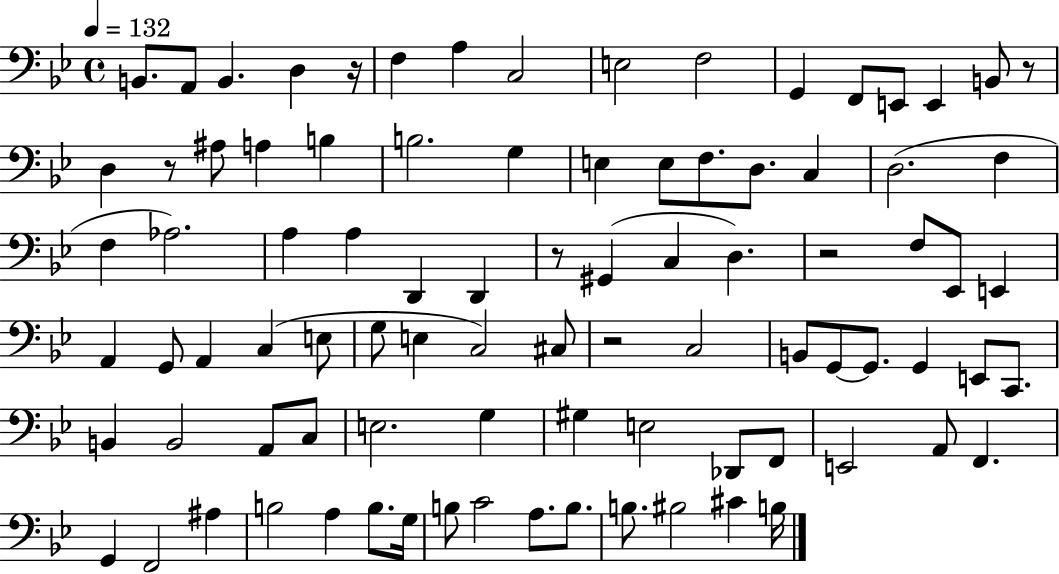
X:1
T:
M:C
L:1/8
Q:1/4=132
K:Bb clef=bass
=B,,3/2 A,, =B,,3 D,2 z/2 | F,2 A,2 C,4 | =E,4 F,4 | G,,2 F,, =E,, =E,,2 =B,, z |
D,2 z ^A, =A,2 =B,2 | =B,6 G,2 | =E,2 =E, F,3/2 D,3/2 C,2 | (D,6 F,2 |
F,2 _A,6) | A,2 A,2 D,,2 D,,2 | z (^G,,2 C,2 D,3) | z4 F, E,, =E,,2 |
A,,2 G,, A,,2 (C,2 =E, | G, =E,2 C,4) ^C, | z4 C,4 | =B,, G,,- G,,3/2 G,,2 =E,, C,,3/2 |
=B,,2 =B,,4 A,, C, | =E,6 G,2 | ^G,2 =E,4 _D,, F,, | =E,,4 A,, F,,3 |
G,,2 F,,4 ^A,2 | =B,4 A,2 =B,3/2 G,/2 | =B, C4 A,3/2 =B,3/2 | =B,3/2 ^B,4 ^C2 =B,/2 |]